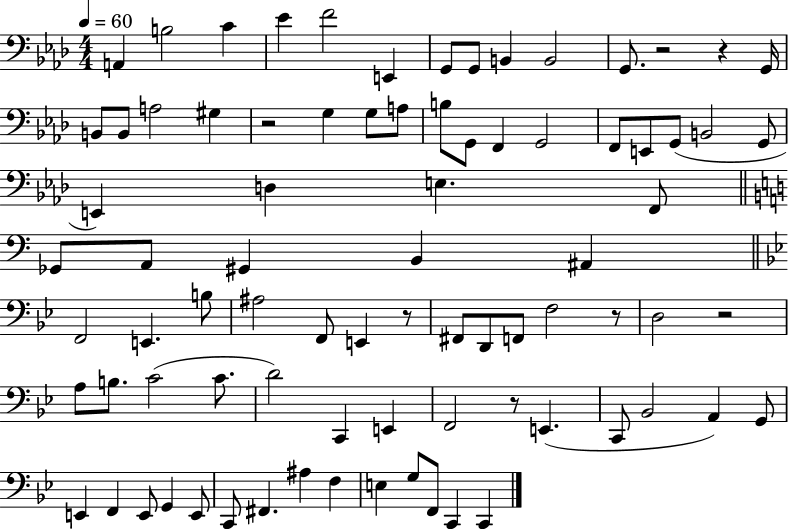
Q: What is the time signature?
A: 4/4